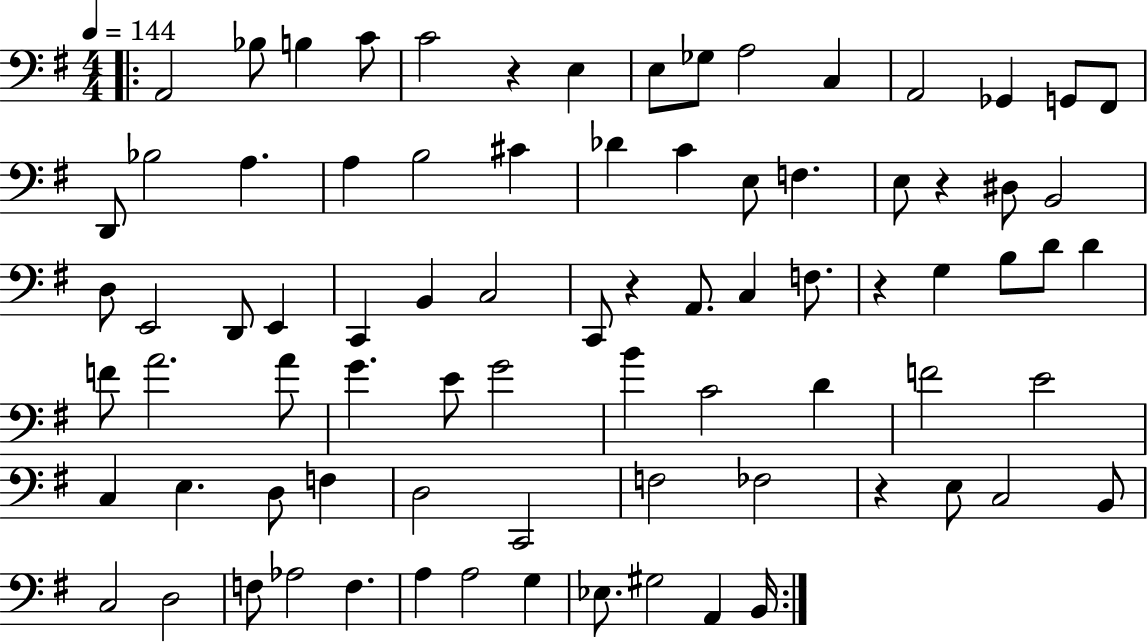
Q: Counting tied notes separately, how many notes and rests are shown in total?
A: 81